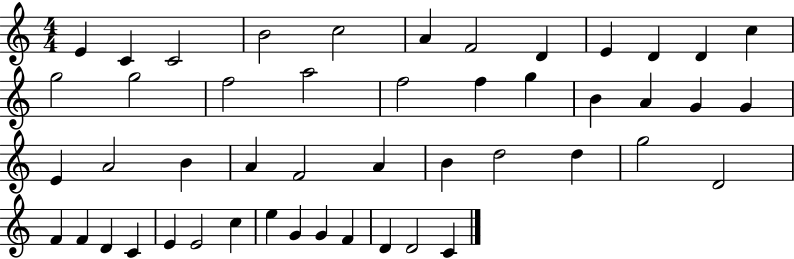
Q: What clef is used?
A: treble